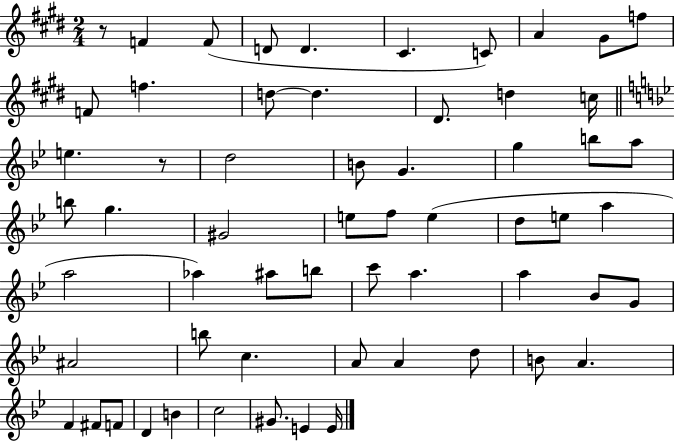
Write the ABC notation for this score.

X:1
T:
M:2/4
L:1/8
K:E
z =F2 (=F | =D =D3 | C3 =C) | A2 G =f |
=F =f3 | =d- =d3 | D3/2 =d2 =c/2 ||
K:Gm
=e3 z | d4 | =B G3 | g2 =b a |
=b g3 | ^G4 | =e f (=e2 | d =e a2 |
a4 | _a2) ^a =b | c' a3 | a2 B G |
^A4 | =b c3 | A A2 d | =B A3 |
F2 ^F =F | D2 =B2 | c4 | ^G3/2 =E2 =E/2 |]